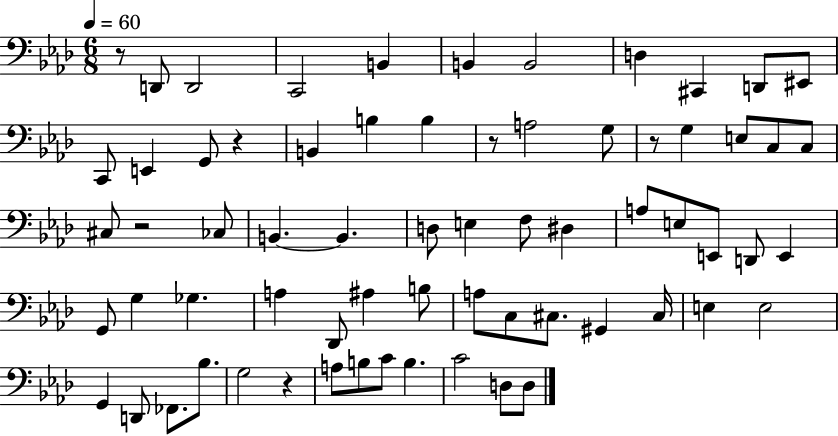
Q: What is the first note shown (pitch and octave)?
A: D2